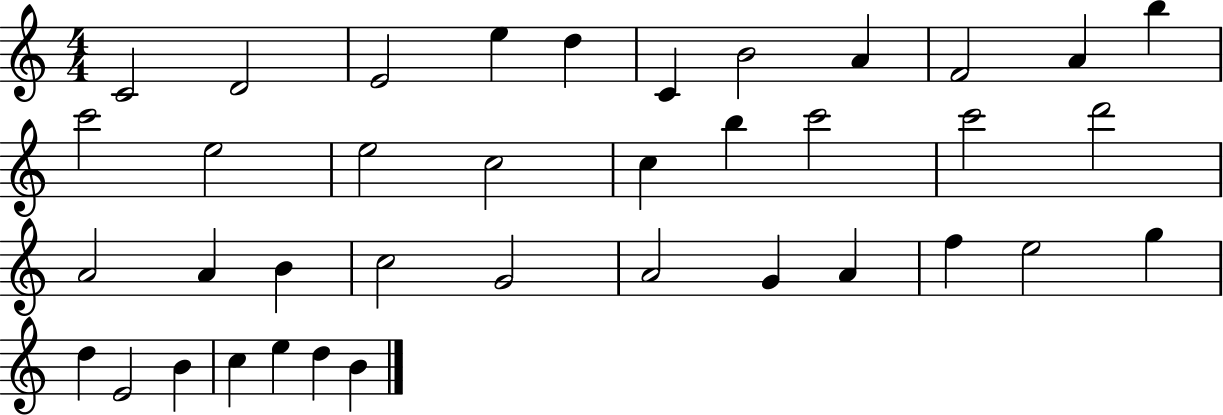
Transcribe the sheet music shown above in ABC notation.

X:1
T:
M:4/4
L:1/8
K:C
C4 D4 | E4 e2 d2 | C2 B4 A2 | F4 A2 b2 |
c'4 e4 | e4 c4 | c2 b2 c'4 | c'4 d'4 |
A4 A2 B2 | c4 G4 | A4 G2 A2 | f2 e4 g2 |
d2 E4 B2 | c2 e2 d2 B2 |]